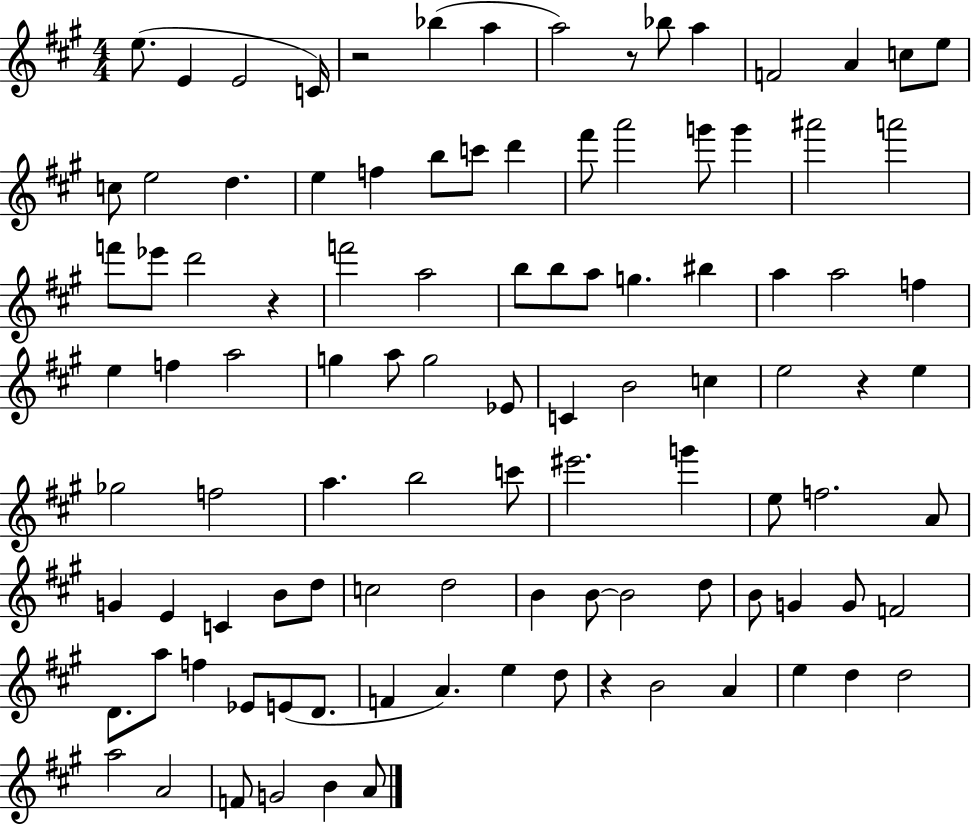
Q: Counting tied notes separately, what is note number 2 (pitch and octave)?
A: E4